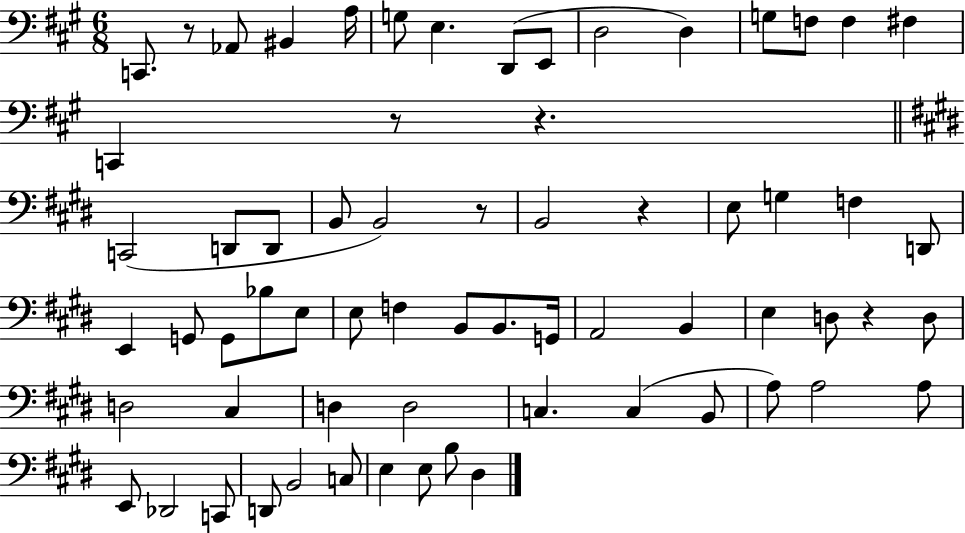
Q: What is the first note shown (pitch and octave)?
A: C2